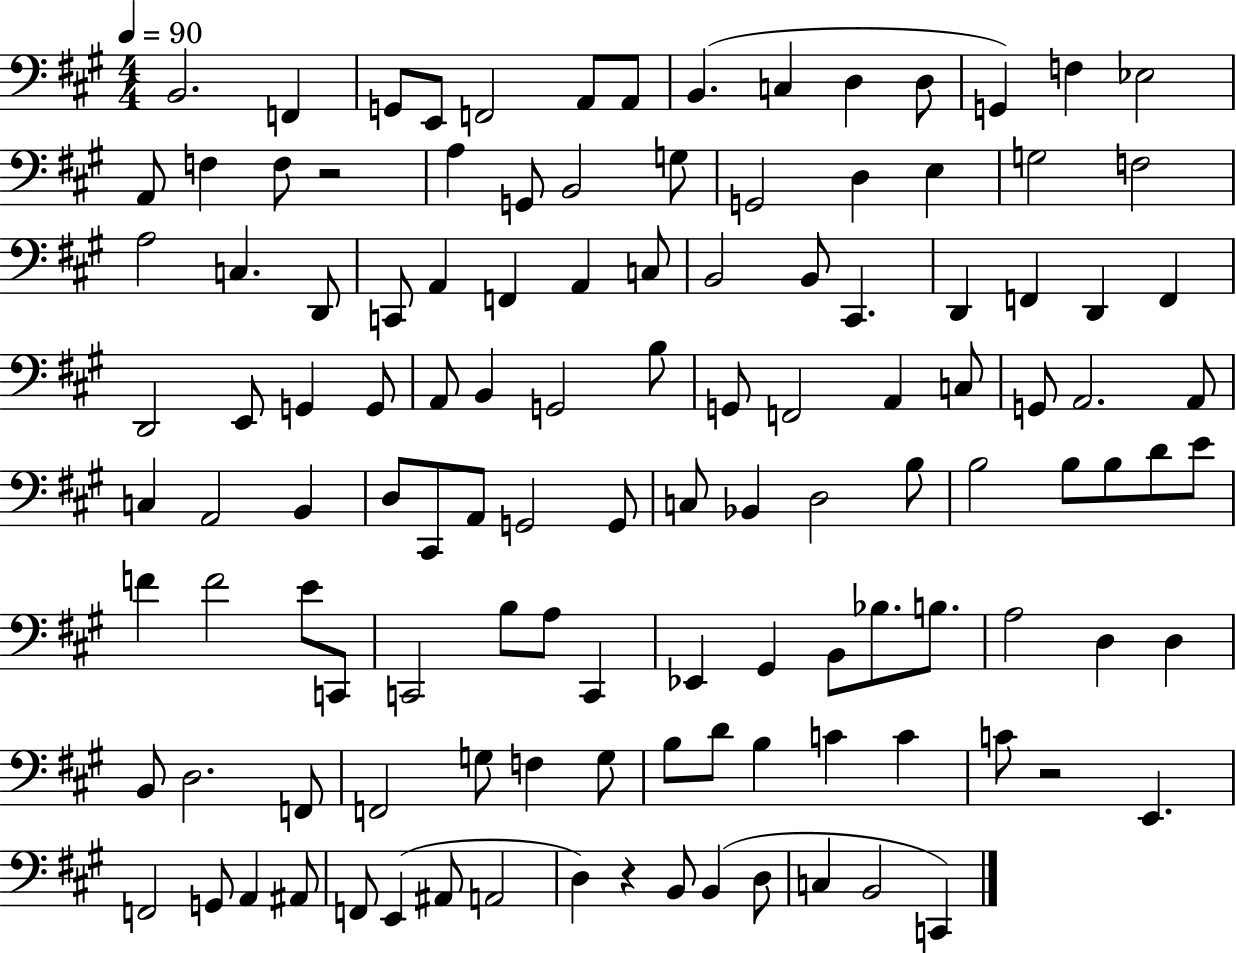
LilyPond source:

{
  \clef bass
  \numericTimeSignature
  \time 4/4
  \key a \major
  \tempo 4 = 90
  b,2. f,4 | g,8 e,8 f,2 a,8 a,8 | b,4.( c4 d4 d8 | g,4) f4 ees2 | \break a,8 f4 f8 r2 | a4 g,8 b,2 g8 | g,2 d4 e4 | g2 f2 | \break a2 c4. d,8 | c,8 a,4 f,4 a,4 c8 | b,2 b,8 cis,4. | d,4 f,4 d,4 f,4 | \break d,2 e,8 g,4 g,8 | a,8 b,4 g,2 b8 | g,8 f,2 a,4 c8 | g,8 a,2. a,8 | \break c4 a,2 b,4 | d8 cis,8 a,8 g,2 g,8 | c8 bes,4 d2 b8 | b2 b8 b8 d'8 e'8 | \break f'4 f'2 e'8 c,8 | c,2 b8 a8 c,4 | ees,4 gis,4 b,8 bes8. b8. | a2 d4 d4 | \break b,8 d2. f,8 | f,2 g8 f4 g8 | b8 d'8 b4 c'4 c'4 | c'8 r2 e,4. | \break f,2 g,8 a,4 ais,8 | f,8 e,4( ais,8 a,2 | d4) r4 b,8 b,4( d8 | c4 b,2 c,4) | \break \bar "|."
}